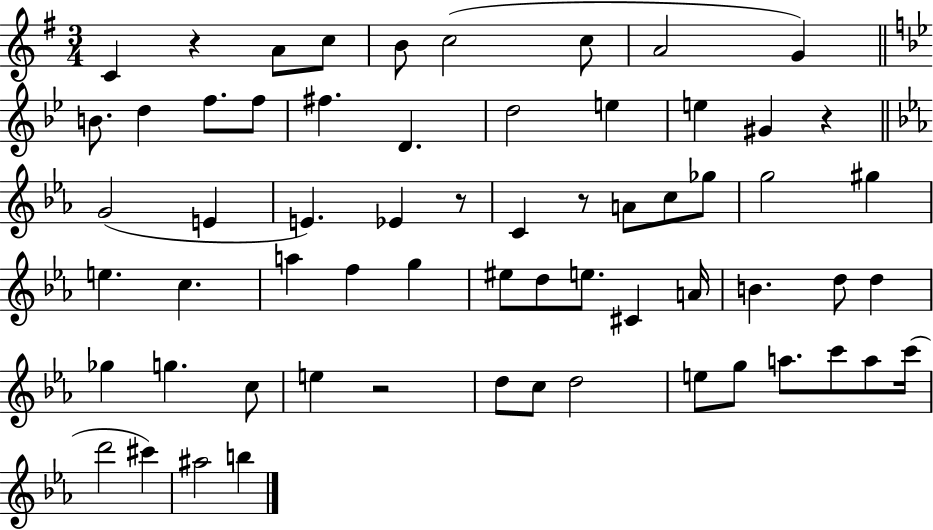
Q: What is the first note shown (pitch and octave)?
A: C4